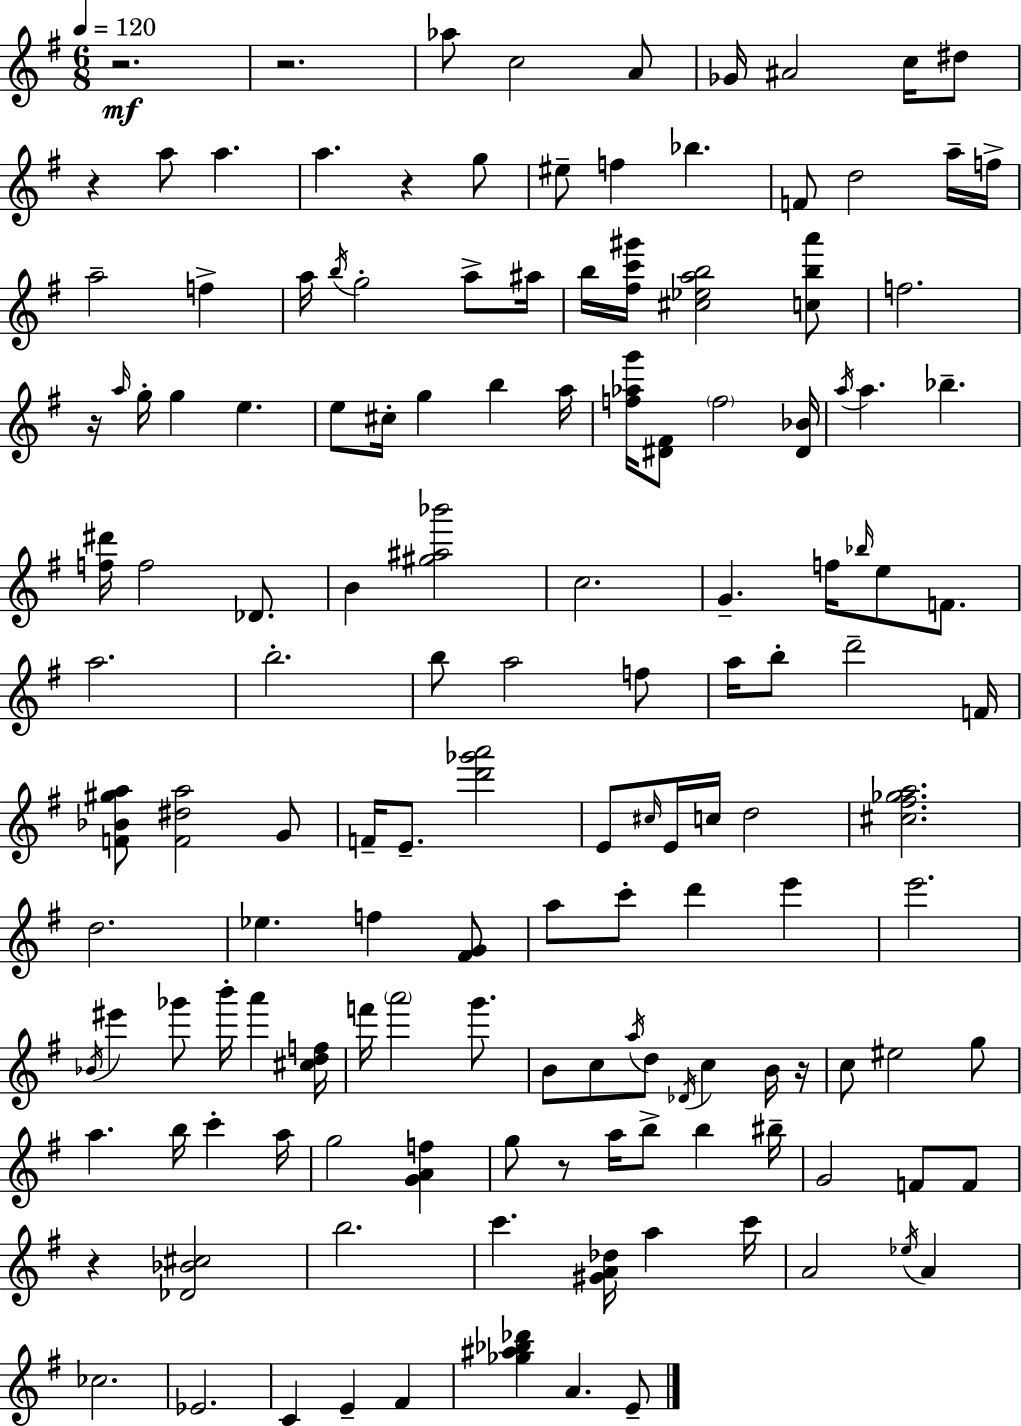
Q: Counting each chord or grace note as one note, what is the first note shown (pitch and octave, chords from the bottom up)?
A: Ab5